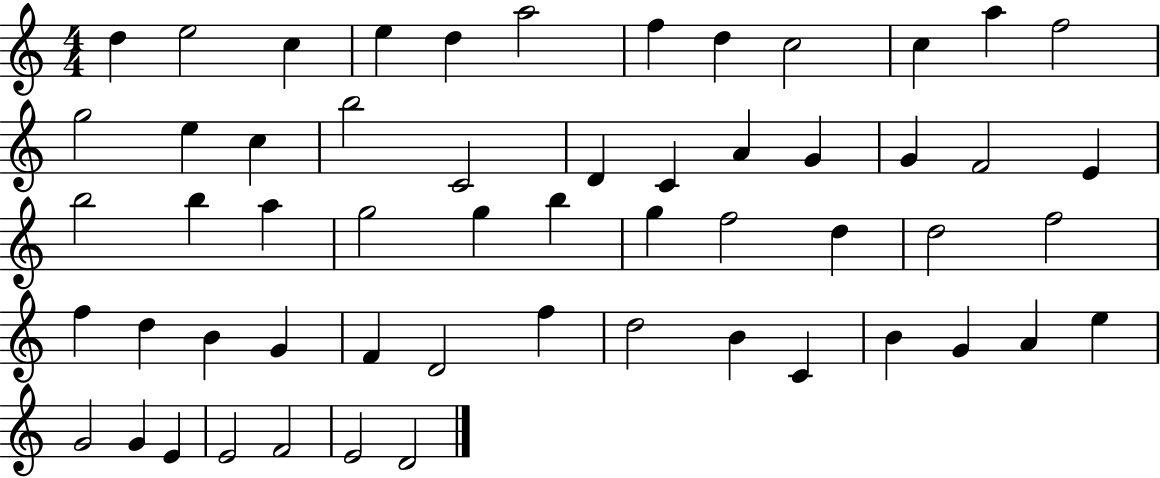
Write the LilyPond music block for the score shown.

{
  \clef treble
  \numericTimeSignature
  \time 4/4
  \key c \major
  d''4 e''2 c''4 | e''4 d''4 a''2 | f''4 d''4 c''2 | c''4 a''4 f''2 | \break g''2 e''4 c''4 | b''2 c'2 | d'4 c'4 a'4 g'4 | g'4 f'2 e'4 | \break b''2 b''4 a''4 | g''2 g''4 b''4 | g''4 f''2 d''4 | d''2 f''2 | \break f''4 d''4 b'4 g'4 | f'4 d'2 f''4 | d''2 b'4 c'4 | b'4 g'4 a'4 e''4 | \break g'2 g'4 e'4 | e'2 f'2 | e'2 d'2 | \bar "|."
}